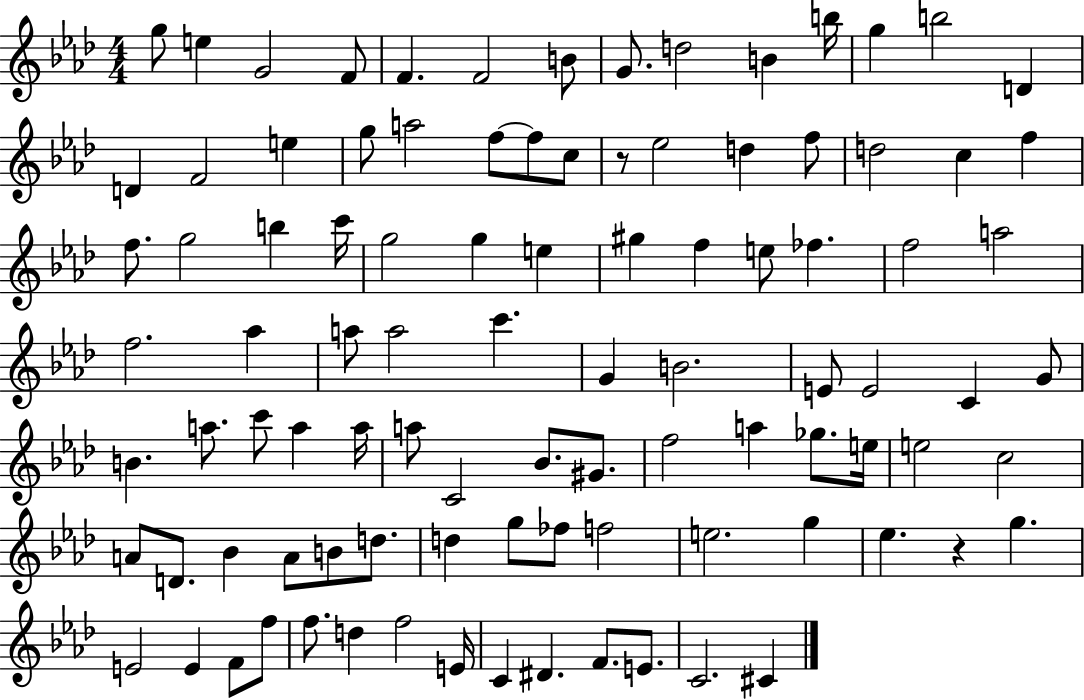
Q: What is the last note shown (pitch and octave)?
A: C#4